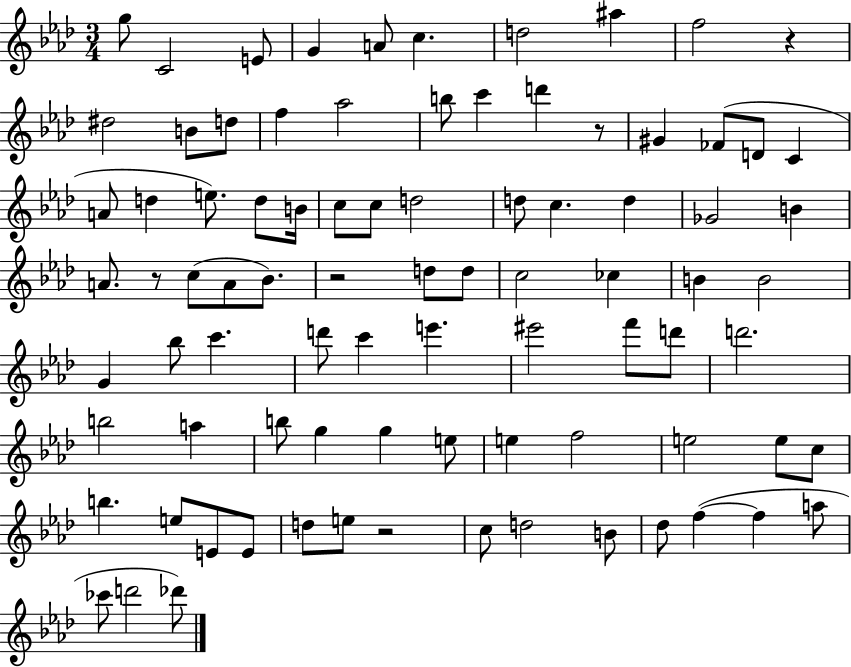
{
  \clef treble
  \numericTimeSignature
  \time 3/4
  \key aes \major
  g''8 c'2 e'8 | g'4 a'8 c''4. | d''2 ais''4 | f''2 r4 | \break dis''2 b'8 d''8 | f''4 aes''2 | b''8 c'''4 d'''4 r8 | gis'4 fes'8( d'8 c'4 | \break a'8 d''4 e''8.) d''8 b'16 | c''8 c''8 d''2 | d''8 c''4. d''4 | ges'2 b'4 | \break a'8. r8 c''8( a'8 bes'8.) | r2 d''8 d''8 | c''2 ces''4 | b'4 b'2 | \break g'4 bes''8 c'''4. | d'''8 c'''4 e'''4. | eis'''2 f'''8 d'''8 | d'''2. | \break b''2 a''4 | b''8 g''4 g''4 e''8 | e''4 f''2 | e''2 e''8 c''8 | \break b''4. e''8 e'8 e'8 | d''8 e''8 r2 | c''8 d''2 b'8 | des''8 f''4~( f''4 a''8 | \break ces'''8 d'''2 des'''8) | \bar "|."
}